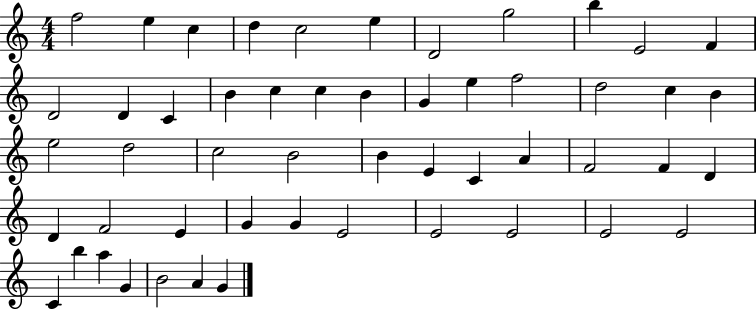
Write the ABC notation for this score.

X:1
T:
M:4/4
L:1/8
K:C
f4 e2 c2 | d2 c4 e2 | D4 g4 | b2 E4 F2 |
D4 D2 C2 | B2 c2 c2 B2 | G2 e2 f4 | d4 c2 B2 |
e4 d4 | c4 B4 | B2 E2 C2 A2 | F4 F2 D2 |
D2 F4 E2 | G2 G2 E4 | E4 E4 | E4 E4 |
C2 b2 a2 G2 | B4 A2 G2 |]